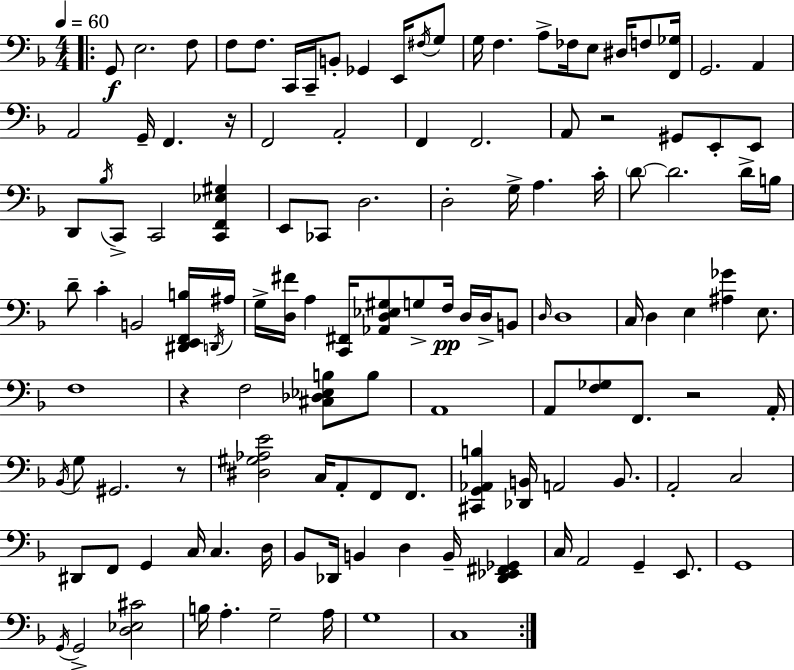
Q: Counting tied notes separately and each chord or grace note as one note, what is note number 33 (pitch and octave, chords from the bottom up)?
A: E2